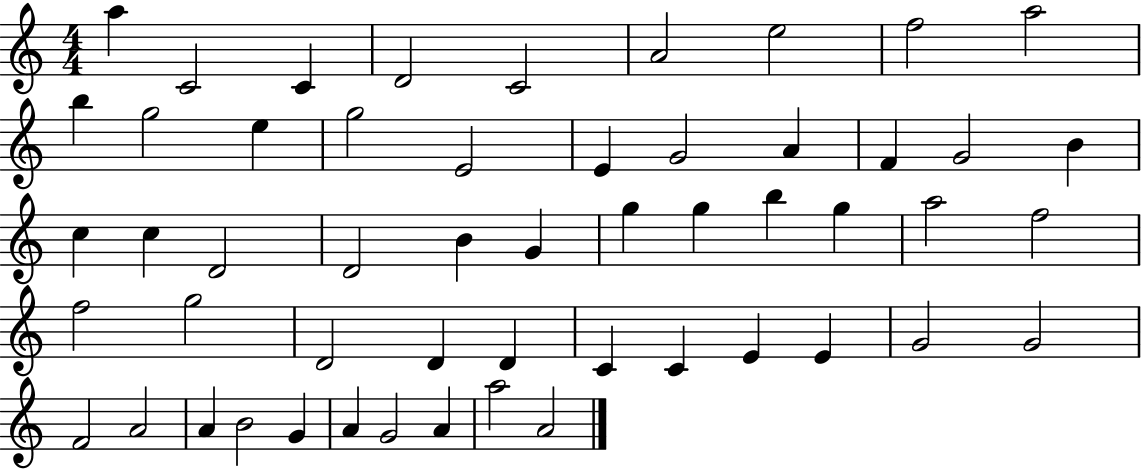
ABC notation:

X:1
T:
M:4/4
L:1/8
K:C
a2 C4 C2 | D4 C4 | A4 e4 | f4 a4 |
b2 g4 e2 | g4 E4 | E2 G4 A2 | F2 G4 B2 |
c2 c2 D4 | D4 B2 G2 | g2 g2 b2 g2 | a4 f4 |
f4 g4 | D4 D2 D2 | C2 C2 E2 E2 | G4 G4 |
F4 A4 | A2 B4 G2 | A2 G4 A2 | a4 A4 |]